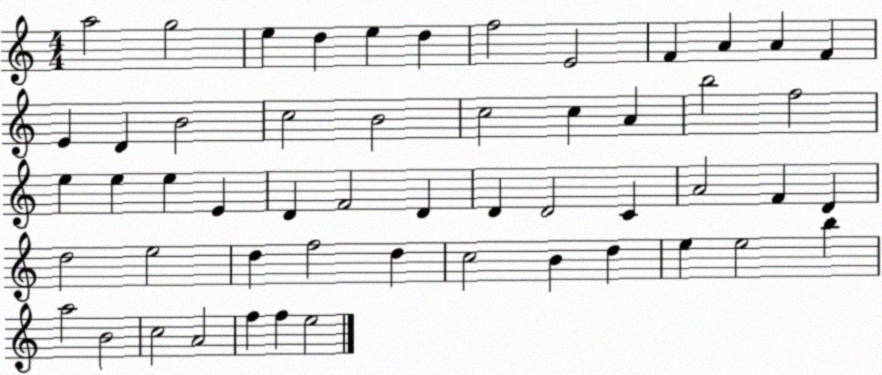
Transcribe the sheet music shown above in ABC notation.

X:1
T:
M:4/4
L:1/8
K:C
a4 g4 | e2 d2 e2 d2 | f4 E4 | F2 A2 A2 F2 |
E2 D2 B4 | c4 B4 | c4 c2 A2 | b4 f4 |
e2 e2 e2 E2 | D2 F4 D2 | D2 D4 C2 | A4 F2 D2 |
d4 e4 | d2 f4 d2 | c4 B2 d2 | e2 e4 b2 |
a4 B4 | c4 A4 | f2 f2 e4 |]